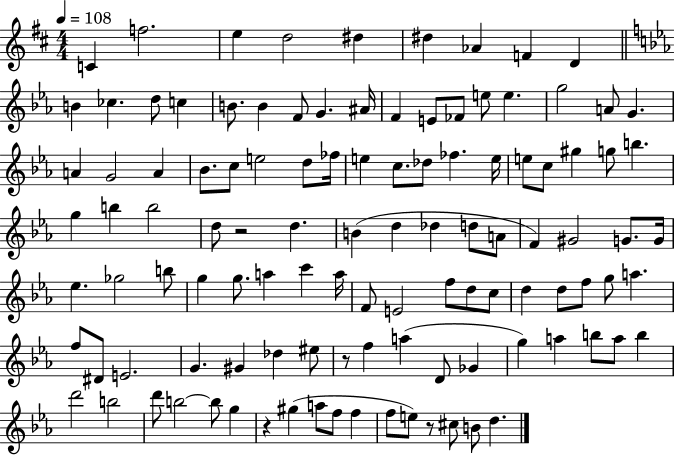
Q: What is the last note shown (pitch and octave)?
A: D5